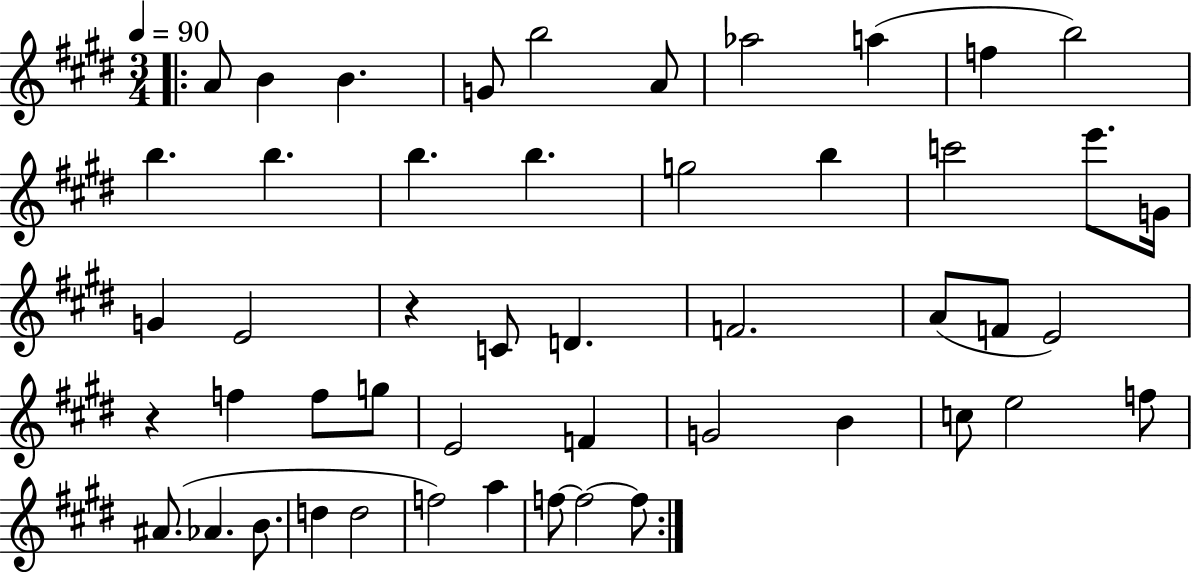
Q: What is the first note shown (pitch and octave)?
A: A4